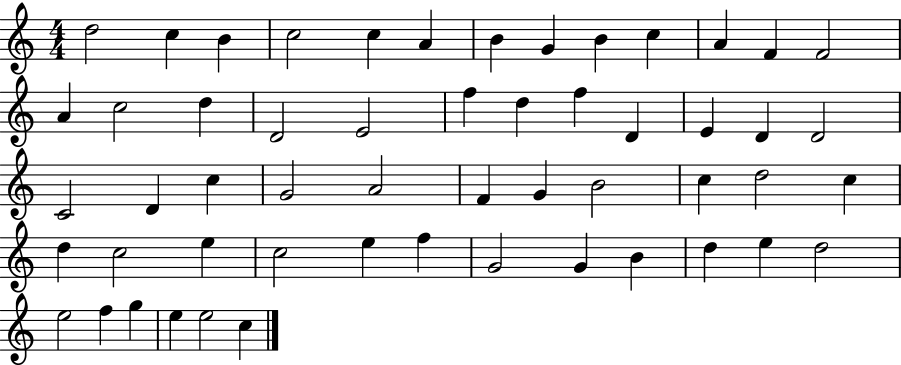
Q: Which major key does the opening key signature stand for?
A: C major